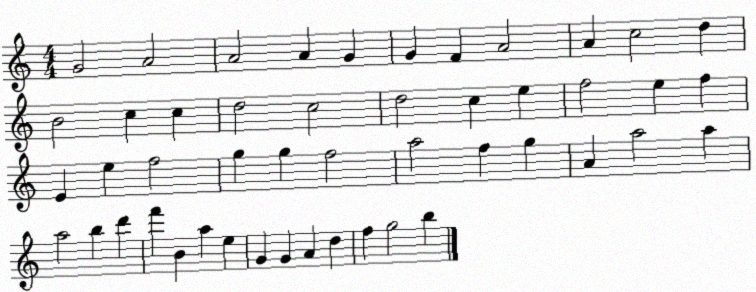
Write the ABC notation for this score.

X:1
T:
M:4/4
L:1/8
K:C
G4 A4 | A4 A2 G2 | G2 F2 A4 | A2 c4 d2 |
B4 c2 c2 | d4 c4 | d4 c2 e2 | f4 e2 f2 |
E2 e2 f4 | g2 g2 f4 | a4 f2 g2 | A2 a4 a2 |
a4 b2 d'2 | f'2 B2 a2 e2 | G2 G2 A2 d2 | f2 g4 b2 |]